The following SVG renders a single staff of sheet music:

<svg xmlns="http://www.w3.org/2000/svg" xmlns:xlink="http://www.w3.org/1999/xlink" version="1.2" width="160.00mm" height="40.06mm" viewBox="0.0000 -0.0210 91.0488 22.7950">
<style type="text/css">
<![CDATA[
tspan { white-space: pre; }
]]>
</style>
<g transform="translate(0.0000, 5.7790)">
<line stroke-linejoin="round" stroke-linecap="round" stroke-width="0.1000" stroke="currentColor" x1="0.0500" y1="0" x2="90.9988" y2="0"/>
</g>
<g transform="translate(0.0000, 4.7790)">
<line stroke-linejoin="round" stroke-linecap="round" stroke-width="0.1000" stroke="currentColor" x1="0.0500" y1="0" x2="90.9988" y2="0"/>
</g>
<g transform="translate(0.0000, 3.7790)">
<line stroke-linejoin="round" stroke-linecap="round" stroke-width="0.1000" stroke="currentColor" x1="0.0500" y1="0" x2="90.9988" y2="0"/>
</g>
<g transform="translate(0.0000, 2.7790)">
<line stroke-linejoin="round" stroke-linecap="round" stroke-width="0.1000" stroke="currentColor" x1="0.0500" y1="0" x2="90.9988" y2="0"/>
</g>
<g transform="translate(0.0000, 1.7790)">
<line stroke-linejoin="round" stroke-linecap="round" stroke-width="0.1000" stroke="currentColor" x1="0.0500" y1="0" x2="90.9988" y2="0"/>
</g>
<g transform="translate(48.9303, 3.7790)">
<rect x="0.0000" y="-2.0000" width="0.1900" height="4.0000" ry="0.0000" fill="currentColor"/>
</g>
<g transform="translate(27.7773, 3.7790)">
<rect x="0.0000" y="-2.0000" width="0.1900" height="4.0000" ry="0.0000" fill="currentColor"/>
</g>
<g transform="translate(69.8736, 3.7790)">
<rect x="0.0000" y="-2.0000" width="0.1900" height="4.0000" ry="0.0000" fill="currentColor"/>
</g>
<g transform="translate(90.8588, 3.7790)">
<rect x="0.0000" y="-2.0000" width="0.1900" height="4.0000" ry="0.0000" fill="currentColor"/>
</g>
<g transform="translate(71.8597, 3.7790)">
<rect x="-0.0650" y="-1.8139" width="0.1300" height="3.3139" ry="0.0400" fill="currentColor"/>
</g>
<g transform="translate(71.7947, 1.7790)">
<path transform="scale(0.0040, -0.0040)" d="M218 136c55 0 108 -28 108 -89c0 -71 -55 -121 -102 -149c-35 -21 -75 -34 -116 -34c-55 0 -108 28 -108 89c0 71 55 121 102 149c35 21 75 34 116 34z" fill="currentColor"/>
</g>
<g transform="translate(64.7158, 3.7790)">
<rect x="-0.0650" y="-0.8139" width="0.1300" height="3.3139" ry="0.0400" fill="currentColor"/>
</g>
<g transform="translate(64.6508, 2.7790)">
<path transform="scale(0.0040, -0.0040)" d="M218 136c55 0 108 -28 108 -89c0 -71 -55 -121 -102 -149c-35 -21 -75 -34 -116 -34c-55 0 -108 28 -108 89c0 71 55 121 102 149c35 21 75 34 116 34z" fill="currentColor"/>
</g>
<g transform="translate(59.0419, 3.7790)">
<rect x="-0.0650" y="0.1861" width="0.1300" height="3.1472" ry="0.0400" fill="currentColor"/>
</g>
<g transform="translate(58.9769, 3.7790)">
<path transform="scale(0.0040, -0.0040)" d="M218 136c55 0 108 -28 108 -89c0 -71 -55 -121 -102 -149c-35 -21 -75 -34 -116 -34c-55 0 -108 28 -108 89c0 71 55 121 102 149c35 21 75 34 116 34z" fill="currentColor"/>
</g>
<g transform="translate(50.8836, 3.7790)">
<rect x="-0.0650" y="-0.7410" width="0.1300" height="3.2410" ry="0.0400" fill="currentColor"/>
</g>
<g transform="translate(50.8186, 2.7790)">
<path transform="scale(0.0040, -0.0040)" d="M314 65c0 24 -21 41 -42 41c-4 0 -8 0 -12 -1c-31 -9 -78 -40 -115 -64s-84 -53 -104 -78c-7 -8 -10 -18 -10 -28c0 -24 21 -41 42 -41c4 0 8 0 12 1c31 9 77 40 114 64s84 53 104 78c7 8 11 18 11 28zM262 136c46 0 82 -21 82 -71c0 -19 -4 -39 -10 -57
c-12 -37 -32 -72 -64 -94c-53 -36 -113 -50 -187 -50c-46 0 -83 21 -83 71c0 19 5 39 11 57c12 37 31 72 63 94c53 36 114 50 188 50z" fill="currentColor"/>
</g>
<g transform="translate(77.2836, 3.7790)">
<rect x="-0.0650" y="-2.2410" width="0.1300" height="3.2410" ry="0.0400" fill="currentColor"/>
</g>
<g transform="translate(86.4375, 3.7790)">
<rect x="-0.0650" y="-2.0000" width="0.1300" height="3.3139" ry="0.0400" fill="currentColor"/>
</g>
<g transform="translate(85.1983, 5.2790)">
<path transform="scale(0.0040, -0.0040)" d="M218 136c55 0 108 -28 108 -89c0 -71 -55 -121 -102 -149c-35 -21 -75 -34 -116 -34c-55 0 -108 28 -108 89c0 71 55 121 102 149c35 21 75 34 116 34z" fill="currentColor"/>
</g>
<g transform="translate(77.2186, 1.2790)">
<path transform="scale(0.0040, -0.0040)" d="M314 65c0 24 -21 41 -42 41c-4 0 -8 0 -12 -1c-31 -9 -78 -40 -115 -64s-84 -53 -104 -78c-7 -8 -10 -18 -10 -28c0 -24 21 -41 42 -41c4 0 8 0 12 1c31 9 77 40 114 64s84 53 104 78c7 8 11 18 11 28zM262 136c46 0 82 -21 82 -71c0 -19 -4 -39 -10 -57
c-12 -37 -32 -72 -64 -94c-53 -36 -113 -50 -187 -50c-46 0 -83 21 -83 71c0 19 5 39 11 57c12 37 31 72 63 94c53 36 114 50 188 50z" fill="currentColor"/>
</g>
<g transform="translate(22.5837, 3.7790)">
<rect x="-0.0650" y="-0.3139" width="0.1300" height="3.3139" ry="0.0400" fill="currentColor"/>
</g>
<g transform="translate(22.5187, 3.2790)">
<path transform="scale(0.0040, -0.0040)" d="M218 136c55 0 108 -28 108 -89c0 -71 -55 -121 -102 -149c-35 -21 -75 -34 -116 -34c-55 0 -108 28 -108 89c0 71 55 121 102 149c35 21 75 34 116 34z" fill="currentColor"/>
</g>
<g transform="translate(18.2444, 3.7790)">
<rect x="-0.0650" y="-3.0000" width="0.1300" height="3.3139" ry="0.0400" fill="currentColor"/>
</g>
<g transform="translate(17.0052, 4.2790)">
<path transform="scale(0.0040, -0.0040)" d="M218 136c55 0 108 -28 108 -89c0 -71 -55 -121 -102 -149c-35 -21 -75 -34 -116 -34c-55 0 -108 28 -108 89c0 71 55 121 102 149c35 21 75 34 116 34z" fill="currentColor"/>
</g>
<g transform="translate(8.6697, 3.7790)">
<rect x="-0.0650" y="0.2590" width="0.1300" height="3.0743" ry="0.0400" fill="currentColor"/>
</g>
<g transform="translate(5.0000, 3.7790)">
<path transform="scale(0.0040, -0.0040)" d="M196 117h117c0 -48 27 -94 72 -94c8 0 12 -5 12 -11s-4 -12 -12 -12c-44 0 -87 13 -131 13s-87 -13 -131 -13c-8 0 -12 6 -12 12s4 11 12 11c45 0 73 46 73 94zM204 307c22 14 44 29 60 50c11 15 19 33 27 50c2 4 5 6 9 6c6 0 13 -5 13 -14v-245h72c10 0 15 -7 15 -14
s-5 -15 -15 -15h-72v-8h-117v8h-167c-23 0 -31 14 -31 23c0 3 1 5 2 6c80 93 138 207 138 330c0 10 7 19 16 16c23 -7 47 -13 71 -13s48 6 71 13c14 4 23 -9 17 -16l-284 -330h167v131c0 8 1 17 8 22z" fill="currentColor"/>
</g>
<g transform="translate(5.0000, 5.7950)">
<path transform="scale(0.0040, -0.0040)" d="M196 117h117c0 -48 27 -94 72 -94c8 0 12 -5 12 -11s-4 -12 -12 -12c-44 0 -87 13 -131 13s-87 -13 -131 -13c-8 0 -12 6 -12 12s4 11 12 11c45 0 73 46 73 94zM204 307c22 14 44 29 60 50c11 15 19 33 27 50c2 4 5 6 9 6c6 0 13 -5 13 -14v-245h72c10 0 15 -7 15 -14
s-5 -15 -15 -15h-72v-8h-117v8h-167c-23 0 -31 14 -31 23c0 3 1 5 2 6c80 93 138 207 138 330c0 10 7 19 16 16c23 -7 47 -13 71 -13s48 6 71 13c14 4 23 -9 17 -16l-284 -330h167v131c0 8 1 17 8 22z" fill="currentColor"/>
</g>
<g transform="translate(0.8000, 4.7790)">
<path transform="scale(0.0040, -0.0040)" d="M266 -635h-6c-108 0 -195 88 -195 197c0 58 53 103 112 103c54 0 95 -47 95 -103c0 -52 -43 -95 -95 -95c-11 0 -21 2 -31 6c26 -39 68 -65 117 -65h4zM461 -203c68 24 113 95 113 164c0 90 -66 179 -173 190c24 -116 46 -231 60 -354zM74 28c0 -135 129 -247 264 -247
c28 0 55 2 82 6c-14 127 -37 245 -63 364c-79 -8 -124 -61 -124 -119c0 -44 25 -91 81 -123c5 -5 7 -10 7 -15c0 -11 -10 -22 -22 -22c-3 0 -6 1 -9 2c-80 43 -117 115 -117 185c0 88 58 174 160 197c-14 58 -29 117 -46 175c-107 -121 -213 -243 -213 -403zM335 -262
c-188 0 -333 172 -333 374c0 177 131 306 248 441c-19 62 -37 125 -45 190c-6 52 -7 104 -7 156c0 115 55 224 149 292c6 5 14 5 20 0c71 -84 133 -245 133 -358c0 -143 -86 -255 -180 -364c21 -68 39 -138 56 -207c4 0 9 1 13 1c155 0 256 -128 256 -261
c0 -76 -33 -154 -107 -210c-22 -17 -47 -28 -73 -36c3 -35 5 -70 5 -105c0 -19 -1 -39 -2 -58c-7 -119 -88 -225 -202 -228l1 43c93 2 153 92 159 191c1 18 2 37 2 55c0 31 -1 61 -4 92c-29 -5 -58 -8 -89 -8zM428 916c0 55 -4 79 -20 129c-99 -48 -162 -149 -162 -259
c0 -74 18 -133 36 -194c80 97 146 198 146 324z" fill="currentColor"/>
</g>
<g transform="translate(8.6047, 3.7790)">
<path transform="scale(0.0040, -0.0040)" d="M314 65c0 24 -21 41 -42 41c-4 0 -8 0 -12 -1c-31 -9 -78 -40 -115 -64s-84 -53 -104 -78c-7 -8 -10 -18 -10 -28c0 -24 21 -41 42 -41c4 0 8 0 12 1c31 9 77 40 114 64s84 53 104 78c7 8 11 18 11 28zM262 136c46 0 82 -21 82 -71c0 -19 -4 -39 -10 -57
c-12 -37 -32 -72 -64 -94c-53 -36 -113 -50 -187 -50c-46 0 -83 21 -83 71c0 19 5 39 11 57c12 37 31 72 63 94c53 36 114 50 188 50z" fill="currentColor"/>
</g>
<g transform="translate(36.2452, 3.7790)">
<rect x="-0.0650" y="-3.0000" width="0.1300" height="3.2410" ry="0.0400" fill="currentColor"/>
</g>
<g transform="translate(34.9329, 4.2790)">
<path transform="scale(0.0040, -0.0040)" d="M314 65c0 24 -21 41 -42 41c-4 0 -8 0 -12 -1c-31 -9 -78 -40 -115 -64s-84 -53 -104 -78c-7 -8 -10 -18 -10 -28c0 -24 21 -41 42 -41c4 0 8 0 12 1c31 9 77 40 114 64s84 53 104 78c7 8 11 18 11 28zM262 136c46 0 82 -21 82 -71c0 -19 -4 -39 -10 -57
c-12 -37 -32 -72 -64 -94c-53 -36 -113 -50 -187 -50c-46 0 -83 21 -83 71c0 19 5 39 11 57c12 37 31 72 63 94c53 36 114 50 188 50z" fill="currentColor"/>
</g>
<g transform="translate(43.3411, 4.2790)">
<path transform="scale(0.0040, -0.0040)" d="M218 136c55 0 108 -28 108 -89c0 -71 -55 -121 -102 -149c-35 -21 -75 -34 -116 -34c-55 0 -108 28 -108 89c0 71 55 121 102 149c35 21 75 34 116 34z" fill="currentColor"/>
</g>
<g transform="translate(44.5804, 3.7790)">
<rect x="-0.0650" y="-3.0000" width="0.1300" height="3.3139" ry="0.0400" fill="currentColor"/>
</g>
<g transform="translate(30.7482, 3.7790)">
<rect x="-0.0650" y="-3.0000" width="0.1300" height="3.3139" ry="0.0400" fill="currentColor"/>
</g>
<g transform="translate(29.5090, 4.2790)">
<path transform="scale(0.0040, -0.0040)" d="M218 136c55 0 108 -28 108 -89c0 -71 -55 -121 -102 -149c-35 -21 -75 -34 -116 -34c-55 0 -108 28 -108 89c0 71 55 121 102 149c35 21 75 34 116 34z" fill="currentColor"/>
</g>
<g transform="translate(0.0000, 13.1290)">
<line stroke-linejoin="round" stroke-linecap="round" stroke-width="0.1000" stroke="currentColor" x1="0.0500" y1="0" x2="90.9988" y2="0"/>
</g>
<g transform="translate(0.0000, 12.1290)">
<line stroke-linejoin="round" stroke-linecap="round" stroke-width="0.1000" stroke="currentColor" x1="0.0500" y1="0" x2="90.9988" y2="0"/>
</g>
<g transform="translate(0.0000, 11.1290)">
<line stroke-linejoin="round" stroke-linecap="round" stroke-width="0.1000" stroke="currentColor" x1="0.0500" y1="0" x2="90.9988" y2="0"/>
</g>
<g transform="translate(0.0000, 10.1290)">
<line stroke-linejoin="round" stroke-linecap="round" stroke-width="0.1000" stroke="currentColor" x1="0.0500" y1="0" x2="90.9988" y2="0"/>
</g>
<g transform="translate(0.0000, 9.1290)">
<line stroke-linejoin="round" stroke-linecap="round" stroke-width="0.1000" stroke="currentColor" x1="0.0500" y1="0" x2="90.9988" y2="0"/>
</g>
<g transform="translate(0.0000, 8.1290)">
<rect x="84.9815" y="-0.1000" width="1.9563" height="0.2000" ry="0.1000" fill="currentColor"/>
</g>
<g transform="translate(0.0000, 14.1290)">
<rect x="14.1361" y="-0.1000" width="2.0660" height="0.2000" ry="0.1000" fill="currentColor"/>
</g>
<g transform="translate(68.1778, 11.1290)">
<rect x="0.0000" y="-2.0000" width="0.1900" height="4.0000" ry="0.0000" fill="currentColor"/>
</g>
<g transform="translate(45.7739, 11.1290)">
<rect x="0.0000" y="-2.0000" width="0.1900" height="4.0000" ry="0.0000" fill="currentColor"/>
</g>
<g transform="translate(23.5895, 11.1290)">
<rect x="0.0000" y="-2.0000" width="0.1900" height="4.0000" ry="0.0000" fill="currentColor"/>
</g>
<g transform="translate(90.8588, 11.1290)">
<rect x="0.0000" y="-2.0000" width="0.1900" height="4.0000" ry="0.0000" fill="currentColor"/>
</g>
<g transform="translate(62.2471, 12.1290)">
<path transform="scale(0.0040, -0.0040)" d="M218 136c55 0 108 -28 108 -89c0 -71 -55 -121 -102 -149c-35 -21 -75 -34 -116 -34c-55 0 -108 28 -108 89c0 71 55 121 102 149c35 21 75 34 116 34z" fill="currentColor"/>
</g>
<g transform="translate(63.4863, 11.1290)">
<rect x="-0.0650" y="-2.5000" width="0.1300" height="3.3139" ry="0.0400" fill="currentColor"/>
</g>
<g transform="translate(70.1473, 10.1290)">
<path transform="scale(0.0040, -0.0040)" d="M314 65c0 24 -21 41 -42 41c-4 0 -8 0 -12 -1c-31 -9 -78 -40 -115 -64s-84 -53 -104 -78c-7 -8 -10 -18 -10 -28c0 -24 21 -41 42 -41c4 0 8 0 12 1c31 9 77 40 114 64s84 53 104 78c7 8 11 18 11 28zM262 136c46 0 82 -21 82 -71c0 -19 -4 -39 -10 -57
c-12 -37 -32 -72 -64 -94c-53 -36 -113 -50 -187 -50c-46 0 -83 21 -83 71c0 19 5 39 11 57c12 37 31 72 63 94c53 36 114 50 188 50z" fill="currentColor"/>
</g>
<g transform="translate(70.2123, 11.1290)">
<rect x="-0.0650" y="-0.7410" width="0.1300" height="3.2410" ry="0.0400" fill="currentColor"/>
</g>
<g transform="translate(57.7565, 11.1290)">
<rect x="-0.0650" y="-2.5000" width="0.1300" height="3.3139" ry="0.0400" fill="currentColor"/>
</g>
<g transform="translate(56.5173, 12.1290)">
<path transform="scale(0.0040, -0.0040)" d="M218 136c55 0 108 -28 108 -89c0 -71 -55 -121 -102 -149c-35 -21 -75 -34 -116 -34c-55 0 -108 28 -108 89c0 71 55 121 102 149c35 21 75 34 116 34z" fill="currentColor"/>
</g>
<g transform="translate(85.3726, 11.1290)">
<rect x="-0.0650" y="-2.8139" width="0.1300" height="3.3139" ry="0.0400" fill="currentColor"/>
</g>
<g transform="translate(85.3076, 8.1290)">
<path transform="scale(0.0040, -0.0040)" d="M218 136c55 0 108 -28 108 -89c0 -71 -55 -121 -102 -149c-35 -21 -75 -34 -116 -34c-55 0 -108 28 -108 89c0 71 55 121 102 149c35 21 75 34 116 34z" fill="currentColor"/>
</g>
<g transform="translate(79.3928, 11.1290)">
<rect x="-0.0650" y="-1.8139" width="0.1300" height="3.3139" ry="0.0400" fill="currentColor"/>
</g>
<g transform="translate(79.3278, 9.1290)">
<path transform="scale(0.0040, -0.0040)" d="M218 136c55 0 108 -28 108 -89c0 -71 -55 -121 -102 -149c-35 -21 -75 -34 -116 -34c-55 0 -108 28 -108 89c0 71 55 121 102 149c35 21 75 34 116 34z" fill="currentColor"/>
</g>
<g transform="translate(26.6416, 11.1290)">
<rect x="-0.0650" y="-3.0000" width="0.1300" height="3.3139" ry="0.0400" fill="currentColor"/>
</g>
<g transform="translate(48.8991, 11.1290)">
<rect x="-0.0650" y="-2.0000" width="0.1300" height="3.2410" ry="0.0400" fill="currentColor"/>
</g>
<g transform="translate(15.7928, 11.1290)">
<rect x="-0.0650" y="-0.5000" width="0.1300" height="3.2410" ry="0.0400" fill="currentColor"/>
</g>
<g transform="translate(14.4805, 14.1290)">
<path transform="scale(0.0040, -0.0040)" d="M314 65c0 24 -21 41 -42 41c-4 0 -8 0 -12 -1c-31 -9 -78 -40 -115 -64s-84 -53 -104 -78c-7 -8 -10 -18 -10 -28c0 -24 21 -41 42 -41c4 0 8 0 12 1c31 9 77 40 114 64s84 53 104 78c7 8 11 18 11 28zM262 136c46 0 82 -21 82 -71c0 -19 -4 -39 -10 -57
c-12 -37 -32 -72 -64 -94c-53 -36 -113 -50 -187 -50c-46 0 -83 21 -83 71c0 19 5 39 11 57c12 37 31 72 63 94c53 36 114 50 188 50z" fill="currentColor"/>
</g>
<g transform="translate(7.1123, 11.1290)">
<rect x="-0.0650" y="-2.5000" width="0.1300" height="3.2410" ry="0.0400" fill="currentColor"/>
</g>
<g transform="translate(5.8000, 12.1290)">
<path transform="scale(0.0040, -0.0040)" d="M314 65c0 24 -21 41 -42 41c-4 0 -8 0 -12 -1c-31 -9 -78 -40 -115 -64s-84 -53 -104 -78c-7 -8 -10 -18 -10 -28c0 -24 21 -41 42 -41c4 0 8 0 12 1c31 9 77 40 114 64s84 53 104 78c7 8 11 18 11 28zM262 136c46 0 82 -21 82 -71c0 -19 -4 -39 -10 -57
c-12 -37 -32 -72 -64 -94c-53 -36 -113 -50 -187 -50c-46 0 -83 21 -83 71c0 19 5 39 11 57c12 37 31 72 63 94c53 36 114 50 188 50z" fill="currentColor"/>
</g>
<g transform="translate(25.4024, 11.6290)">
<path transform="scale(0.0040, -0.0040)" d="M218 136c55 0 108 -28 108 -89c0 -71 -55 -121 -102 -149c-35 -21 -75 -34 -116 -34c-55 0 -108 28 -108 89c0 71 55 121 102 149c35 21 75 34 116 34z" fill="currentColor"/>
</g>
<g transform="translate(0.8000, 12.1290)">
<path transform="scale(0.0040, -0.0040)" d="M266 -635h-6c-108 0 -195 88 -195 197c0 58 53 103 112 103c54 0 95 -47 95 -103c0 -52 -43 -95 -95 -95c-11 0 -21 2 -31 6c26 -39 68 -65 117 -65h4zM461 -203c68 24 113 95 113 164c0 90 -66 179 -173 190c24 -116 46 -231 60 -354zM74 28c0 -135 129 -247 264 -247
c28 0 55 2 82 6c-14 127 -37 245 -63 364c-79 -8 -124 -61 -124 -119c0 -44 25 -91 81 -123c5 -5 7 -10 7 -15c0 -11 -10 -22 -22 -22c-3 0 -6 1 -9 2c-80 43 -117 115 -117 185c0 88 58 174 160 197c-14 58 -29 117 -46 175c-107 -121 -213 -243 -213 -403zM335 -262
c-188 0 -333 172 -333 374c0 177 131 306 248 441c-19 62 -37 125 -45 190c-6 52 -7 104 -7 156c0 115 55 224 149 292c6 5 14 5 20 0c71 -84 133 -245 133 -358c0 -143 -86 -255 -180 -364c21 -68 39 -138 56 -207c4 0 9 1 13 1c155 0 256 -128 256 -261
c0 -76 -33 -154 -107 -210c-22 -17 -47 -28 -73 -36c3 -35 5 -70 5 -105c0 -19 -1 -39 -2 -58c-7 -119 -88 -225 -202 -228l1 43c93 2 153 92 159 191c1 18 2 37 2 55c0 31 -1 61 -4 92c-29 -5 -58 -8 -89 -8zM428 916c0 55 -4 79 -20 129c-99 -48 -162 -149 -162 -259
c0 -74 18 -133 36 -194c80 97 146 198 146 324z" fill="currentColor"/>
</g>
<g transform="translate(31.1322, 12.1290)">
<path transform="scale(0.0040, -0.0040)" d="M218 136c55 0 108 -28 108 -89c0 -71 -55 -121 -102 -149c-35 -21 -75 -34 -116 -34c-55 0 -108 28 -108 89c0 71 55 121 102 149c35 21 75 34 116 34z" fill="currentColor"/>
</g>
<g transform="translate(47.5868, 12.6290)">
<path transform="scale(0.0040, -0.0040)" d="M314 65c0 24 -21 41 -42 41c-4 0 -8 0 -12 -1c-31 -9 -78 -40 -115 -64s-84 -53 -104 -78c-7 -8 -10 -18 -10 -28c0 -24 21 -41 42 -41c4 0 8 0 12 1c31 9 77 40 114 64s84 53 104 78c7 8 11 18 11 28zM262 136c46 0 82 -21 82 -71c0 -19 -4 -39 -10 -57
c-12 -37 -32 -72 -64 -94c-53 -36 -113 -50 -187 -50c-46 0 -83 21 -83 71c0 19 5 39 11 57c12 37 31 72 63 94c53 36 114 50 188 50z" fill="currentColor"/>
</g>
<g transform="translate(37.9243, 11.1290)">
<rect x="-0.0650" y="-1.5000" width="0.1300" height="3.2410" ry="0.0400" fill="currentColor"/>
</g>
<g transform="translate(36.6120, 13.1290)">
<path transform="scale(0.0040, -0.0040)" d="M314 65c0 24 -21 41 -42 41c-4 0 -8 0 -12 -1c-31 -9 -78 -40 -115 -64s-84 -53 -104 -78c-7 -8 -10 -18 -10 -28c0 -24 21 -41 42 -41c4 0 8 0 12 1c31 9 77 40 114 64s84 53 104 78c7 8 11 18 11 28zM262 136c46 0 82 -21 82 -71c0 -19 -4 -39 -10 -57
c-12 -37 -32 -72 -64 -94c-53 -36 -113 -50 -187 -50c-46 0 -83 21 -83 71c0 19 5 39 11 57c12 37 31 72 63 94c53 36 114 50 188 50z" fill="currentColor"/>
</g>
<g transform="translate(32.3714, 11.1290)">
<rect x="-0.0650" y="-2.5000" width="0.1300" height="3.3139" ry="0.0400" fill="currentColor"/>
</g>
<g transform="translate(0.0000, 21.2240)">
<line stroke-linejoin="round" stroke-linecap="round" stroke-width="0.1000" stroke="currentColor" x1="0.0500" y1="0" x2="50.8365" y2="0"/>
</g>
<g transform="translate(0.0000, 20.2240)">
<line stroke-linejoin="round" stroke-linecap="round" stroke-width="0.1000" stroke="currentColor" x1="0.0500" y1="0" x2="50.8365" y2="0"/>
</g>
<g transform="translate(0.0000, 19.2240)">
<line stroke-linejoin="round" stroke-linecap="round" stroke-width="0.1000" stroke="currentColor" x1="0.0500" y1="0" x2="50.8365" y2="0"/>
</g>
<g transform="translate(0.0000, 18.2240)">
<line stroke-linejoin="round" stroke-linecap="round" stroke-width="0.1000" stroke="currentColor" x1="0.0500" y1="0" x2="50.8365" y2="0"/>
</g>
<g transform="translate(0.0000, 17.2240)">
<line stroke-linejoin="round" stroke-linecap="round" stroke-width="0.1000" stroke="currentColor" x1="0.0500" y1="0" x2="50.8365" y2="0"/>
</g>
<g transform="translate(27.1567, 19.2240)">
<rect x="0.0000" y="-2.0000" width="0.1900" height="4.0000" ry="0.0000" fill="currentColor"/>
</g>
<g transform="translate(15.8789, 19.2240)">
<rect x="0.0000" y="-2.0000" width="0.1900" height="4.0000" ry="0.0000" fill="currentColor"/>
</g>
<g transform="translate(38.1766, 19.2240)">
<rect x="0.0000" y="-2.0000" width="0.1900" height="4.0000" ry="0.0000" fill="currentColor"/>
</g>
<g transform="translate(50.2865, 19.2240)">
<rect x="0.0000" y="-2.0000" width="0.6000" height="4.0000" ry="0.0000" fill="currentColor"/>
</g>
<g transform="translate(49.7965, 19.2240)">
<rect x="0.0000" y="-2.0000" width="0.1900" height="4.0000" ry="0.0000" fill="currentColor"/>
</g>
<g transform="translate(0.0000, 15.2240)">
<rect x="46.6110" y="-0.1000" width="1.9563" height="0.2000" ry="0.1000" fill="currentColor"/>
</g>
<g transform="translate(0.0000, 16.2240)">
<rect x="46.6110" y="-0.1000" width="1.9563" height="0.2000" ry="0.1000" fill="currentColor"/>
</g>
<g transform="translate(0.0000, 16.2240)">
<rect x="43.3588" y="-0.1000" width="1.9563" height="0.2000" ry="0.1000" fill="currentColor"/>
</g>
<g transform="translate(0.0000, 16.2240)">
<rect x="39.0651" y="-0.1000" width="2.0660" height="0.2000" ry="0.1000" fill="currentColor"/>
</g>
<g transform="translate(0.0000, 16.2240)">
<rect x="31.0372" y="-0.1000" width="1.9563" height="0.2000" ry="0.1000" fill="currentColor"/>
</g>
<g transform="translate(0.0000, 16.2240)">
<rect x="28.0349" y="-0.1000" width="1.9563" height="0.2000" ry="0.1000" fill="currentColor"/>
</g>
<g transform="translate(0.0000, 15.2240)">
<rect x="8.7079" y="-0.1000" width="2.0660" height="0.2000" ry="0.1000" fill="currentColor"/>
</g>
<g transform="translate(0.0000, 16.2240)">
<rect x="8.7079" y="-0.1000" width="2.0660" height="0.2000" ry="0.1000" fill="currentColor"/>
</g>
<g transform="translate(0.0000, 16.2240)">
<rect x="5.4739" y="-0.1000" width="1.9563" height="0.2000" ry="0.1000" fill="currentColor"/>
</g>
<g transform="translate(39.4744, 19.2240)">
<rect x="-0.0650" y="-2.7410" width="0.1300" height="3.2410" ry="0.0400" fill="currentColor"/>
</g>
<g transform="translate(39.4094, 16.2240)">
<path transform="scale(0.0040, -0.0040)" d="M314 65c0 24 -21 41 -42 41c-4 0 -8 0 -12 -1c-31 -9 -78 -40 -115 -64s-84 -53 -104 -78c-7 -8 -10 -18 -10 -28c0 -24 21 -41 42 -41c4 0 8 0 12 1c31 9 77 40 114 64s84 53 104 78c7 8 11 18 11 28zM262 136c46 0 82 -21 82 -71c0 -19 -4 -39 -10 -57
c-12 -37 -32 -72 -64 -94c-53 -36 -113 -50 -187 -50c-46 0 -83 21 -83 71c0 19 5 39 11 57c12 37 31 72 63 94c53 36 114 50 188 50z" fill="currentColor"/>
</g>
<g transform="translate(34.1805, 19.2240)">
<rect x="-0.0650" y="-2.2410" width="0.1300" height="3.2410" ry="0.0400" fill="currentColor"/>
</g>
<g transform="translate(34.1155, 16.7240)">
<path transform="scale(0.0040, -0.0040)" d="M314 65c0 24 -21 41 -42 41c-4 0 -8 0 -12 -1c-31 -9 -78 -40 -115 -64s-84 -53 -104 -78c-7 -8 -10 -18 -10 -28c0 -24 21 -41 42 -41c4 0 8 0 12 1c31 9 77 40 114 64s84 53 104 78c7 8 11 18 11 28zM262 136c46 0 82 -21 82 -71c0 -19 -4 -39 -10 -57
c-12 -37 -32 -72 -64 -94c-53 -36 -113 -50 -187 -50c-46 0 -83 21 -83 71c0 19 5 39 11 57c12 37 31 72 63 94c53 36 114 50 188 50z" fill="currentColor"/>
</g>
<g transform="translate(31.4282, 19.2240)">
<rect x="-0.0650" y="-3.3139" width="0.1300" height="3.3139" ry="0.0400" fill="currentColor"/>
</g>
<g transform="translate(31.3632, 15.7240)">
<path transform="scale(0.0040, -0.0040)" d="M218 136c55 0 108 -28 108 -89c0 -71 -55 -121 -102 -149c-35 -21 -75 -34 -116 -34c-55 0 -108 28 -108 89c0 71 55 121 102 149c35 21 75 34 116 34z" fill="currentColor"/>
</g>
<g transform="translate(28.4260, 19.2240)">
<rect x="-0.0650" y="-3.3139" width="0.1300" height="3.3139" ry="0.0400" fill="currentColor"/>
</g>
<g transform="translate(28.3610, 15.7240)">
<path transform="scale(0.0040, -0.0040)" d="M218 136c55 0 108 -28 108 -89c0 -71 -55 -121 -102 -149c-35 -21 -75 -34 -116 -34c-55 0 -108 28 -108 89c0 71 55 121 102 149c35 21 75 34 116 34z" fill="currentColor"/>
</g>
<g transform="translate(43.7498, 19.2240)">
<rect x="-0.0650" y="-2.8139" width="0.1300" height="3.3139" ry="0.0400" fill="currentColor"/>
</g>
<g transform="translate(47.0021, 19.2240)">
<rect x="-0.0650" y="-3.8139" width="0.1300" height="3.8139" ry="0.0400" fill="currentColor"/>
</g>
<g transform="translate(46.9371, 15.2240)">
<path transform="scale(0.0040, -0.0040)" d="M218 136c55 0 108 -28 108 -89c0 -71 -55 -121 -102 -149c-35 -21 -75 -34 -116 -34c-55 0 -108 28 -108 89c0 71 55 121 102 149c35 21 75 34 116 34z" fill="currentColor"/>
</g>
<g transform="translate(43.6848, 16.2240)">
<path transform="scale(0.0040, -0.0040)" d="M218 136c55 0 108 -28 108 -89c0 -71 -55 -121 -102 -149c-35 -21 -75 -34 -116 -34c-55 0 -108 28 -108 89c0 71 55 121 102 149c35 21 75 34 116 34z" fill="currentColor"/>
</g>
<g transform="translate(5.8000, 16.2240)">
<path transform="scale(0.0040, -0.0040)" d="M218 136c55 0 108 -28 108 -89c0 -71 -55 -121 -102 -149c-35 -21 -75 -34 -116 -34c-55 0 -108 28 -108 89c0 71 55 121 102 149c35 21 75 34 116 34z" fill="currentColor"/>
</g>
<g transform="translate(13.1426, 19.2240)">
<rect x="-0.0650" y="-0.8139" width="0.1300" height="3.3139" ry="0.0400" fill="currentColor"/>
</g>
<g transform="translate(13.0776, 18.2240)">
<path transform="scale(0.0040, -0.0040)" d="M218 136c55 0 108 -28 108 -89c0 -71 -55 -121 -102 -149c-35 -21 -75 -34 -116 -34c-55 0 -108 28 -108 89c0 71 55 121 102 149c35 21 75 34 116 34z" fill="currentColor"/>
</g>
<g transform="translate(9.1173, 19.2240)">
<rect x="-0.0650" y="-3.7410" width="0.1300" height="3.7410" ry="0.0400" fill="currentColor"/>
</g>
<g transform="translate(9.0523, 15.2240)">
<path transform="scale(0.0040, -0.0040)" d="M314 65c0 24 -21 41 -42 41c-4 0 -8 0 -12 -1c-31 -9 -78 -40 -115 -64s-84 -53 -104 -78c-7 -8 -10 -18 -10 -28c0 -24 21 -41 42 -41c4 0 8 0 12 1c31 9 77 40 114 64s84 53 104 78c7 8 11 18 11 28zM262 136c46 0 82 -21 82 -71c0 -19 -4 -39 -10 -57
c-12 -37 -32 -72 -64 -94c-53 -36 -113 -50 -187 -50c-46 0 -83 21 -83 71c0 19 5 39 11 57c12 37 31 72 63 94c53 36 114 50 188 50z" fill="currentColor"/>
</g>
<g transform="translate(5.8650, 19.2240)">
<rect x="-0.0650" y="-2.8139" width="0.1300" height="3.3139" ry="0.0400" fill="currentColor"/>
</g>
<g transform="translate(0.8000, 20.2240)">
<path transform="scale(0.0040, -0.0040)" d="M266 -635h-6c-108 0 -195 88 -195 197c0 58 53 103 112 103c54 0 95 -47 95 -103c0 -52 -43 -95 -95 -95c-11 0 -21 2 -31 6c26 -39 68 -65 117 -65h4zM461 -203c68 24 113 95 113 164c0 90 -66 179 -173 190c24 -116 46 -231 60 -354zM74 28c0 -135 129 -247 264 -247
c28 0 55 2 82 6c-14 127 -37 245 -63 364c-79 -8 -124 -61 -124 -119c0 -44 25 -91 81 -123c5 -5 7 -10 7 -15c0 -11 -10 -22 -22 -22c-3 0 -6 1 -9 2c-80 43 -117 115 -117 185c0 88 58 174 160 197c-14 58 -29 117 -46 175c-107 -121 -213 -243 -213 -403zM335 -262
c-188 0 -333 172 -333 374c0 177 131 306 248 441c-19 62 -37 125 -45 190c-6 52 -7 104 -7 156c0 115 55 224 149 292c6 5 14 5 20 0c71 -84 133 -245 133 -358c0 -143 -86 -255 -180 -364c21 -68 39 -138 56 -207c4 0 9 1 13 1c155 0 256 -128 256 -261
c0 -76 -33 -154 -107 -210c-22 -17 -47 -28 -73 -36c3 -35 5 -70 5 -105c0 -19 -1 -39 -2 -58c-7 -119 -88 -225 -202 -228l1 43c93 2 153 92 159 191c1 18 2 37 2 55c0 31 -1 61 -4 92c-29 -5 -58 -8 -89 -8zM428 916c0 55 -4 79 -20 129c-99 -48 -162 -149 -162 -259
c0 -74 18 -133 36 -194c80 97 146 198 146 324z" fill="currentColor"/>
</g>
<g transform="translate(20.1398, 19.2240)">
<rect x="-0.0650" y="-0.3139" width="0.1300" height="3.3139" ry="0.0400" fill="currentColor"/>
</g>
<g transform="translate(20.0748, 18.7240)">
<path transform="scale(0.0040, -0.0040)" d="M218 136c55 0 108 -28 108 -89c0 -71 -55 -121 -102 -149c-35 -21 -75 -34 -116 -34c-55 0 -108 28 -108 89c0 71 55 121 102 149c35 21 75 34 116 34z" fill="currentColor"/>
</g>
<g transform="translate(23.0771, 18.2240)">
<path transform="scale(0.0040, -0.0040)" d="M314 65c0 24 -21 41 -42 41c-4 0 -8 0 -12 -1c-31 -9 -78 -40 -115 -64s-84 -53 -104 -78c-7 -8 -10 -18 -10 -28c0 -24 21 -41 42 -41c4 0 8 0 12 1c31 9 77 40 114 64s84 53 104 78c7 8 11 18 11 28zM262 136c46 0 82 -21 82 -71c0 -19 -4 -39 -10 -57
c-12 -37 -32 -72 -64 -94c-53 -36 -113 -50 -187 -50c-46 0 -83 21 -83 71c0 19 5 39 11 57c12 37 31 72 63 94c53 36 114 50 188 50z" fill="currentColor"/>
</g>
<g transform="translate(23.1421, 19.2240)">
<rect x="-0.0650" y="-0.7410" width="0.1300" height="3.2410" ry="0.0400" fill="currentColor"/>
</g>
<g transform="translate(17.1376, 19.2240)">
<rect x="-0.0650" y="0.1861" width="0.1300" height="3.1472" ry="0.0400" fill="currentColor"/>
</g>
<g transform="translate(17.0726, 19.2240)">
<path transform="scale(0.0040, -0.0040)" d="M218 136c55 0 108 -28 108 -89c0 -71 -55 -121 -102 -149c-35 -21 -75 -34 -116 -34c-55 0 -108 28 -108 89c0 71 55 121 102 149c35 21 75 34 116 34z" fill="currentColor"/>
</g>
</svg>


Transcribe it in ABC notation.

X:1
T:
M:4/4
L:1/8
K:C
B4 A2 c2 | A2 A4 A2 | d4 B2 d2 | f2 g4 F2 |
G4 C4 | A2 G2 E4 | F4 G2 G2 | d4 f2 a2 |
a2 c'4 d2 | B2 c2 d4 | b2 b2 g4 | a4 a2 c'2 |]